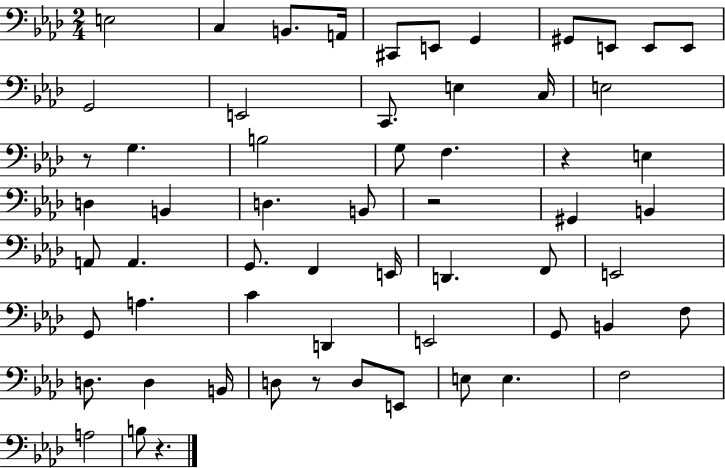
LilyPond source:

{
  \clef bass
  \numericTimeSignature
  \time 2/4
  \key aes \major
  e2 | c4 b,8. a,16 | cis,8 e,8 g,4 | gis,8 e,8 e,8 e,8 | \break g,2 | e,2 | c,8. e4 c16 | e2 | \break r8 g4. | b2 | g8 f4. | r4 e4 | \break d4 b,4 | d4. b,8 | r2 | gis,4 b,4 | \break a,8 a,4. | g,8. f,4 e,16 | d,4. f,8 | e,2 | \break g,8 a4. | c'4 d,4 | e,2 | g,8 b,4 f8 | \break d8. d4 b,16 | d8 r8 d8 e,8 | e8 e4. | f2 | \break a2 | b8 r4. | \bar "|."
}